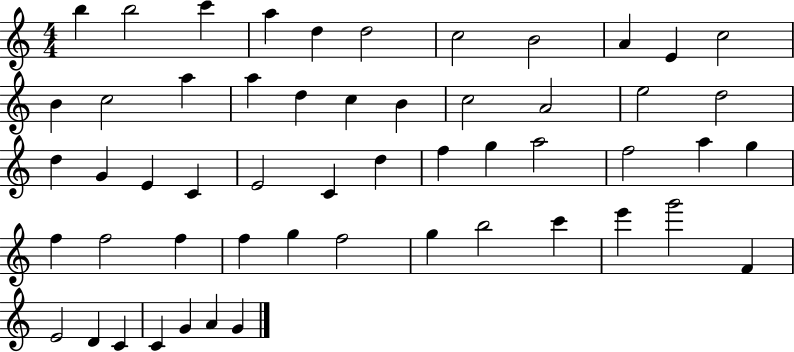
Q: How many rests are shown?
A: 0